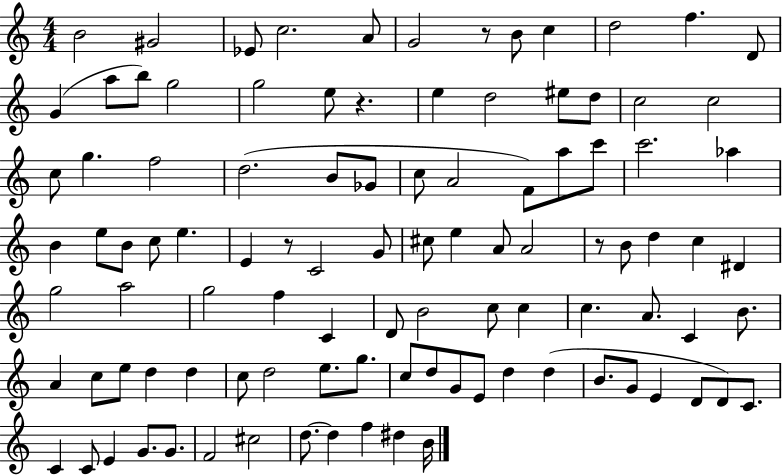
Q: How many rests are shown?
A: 4